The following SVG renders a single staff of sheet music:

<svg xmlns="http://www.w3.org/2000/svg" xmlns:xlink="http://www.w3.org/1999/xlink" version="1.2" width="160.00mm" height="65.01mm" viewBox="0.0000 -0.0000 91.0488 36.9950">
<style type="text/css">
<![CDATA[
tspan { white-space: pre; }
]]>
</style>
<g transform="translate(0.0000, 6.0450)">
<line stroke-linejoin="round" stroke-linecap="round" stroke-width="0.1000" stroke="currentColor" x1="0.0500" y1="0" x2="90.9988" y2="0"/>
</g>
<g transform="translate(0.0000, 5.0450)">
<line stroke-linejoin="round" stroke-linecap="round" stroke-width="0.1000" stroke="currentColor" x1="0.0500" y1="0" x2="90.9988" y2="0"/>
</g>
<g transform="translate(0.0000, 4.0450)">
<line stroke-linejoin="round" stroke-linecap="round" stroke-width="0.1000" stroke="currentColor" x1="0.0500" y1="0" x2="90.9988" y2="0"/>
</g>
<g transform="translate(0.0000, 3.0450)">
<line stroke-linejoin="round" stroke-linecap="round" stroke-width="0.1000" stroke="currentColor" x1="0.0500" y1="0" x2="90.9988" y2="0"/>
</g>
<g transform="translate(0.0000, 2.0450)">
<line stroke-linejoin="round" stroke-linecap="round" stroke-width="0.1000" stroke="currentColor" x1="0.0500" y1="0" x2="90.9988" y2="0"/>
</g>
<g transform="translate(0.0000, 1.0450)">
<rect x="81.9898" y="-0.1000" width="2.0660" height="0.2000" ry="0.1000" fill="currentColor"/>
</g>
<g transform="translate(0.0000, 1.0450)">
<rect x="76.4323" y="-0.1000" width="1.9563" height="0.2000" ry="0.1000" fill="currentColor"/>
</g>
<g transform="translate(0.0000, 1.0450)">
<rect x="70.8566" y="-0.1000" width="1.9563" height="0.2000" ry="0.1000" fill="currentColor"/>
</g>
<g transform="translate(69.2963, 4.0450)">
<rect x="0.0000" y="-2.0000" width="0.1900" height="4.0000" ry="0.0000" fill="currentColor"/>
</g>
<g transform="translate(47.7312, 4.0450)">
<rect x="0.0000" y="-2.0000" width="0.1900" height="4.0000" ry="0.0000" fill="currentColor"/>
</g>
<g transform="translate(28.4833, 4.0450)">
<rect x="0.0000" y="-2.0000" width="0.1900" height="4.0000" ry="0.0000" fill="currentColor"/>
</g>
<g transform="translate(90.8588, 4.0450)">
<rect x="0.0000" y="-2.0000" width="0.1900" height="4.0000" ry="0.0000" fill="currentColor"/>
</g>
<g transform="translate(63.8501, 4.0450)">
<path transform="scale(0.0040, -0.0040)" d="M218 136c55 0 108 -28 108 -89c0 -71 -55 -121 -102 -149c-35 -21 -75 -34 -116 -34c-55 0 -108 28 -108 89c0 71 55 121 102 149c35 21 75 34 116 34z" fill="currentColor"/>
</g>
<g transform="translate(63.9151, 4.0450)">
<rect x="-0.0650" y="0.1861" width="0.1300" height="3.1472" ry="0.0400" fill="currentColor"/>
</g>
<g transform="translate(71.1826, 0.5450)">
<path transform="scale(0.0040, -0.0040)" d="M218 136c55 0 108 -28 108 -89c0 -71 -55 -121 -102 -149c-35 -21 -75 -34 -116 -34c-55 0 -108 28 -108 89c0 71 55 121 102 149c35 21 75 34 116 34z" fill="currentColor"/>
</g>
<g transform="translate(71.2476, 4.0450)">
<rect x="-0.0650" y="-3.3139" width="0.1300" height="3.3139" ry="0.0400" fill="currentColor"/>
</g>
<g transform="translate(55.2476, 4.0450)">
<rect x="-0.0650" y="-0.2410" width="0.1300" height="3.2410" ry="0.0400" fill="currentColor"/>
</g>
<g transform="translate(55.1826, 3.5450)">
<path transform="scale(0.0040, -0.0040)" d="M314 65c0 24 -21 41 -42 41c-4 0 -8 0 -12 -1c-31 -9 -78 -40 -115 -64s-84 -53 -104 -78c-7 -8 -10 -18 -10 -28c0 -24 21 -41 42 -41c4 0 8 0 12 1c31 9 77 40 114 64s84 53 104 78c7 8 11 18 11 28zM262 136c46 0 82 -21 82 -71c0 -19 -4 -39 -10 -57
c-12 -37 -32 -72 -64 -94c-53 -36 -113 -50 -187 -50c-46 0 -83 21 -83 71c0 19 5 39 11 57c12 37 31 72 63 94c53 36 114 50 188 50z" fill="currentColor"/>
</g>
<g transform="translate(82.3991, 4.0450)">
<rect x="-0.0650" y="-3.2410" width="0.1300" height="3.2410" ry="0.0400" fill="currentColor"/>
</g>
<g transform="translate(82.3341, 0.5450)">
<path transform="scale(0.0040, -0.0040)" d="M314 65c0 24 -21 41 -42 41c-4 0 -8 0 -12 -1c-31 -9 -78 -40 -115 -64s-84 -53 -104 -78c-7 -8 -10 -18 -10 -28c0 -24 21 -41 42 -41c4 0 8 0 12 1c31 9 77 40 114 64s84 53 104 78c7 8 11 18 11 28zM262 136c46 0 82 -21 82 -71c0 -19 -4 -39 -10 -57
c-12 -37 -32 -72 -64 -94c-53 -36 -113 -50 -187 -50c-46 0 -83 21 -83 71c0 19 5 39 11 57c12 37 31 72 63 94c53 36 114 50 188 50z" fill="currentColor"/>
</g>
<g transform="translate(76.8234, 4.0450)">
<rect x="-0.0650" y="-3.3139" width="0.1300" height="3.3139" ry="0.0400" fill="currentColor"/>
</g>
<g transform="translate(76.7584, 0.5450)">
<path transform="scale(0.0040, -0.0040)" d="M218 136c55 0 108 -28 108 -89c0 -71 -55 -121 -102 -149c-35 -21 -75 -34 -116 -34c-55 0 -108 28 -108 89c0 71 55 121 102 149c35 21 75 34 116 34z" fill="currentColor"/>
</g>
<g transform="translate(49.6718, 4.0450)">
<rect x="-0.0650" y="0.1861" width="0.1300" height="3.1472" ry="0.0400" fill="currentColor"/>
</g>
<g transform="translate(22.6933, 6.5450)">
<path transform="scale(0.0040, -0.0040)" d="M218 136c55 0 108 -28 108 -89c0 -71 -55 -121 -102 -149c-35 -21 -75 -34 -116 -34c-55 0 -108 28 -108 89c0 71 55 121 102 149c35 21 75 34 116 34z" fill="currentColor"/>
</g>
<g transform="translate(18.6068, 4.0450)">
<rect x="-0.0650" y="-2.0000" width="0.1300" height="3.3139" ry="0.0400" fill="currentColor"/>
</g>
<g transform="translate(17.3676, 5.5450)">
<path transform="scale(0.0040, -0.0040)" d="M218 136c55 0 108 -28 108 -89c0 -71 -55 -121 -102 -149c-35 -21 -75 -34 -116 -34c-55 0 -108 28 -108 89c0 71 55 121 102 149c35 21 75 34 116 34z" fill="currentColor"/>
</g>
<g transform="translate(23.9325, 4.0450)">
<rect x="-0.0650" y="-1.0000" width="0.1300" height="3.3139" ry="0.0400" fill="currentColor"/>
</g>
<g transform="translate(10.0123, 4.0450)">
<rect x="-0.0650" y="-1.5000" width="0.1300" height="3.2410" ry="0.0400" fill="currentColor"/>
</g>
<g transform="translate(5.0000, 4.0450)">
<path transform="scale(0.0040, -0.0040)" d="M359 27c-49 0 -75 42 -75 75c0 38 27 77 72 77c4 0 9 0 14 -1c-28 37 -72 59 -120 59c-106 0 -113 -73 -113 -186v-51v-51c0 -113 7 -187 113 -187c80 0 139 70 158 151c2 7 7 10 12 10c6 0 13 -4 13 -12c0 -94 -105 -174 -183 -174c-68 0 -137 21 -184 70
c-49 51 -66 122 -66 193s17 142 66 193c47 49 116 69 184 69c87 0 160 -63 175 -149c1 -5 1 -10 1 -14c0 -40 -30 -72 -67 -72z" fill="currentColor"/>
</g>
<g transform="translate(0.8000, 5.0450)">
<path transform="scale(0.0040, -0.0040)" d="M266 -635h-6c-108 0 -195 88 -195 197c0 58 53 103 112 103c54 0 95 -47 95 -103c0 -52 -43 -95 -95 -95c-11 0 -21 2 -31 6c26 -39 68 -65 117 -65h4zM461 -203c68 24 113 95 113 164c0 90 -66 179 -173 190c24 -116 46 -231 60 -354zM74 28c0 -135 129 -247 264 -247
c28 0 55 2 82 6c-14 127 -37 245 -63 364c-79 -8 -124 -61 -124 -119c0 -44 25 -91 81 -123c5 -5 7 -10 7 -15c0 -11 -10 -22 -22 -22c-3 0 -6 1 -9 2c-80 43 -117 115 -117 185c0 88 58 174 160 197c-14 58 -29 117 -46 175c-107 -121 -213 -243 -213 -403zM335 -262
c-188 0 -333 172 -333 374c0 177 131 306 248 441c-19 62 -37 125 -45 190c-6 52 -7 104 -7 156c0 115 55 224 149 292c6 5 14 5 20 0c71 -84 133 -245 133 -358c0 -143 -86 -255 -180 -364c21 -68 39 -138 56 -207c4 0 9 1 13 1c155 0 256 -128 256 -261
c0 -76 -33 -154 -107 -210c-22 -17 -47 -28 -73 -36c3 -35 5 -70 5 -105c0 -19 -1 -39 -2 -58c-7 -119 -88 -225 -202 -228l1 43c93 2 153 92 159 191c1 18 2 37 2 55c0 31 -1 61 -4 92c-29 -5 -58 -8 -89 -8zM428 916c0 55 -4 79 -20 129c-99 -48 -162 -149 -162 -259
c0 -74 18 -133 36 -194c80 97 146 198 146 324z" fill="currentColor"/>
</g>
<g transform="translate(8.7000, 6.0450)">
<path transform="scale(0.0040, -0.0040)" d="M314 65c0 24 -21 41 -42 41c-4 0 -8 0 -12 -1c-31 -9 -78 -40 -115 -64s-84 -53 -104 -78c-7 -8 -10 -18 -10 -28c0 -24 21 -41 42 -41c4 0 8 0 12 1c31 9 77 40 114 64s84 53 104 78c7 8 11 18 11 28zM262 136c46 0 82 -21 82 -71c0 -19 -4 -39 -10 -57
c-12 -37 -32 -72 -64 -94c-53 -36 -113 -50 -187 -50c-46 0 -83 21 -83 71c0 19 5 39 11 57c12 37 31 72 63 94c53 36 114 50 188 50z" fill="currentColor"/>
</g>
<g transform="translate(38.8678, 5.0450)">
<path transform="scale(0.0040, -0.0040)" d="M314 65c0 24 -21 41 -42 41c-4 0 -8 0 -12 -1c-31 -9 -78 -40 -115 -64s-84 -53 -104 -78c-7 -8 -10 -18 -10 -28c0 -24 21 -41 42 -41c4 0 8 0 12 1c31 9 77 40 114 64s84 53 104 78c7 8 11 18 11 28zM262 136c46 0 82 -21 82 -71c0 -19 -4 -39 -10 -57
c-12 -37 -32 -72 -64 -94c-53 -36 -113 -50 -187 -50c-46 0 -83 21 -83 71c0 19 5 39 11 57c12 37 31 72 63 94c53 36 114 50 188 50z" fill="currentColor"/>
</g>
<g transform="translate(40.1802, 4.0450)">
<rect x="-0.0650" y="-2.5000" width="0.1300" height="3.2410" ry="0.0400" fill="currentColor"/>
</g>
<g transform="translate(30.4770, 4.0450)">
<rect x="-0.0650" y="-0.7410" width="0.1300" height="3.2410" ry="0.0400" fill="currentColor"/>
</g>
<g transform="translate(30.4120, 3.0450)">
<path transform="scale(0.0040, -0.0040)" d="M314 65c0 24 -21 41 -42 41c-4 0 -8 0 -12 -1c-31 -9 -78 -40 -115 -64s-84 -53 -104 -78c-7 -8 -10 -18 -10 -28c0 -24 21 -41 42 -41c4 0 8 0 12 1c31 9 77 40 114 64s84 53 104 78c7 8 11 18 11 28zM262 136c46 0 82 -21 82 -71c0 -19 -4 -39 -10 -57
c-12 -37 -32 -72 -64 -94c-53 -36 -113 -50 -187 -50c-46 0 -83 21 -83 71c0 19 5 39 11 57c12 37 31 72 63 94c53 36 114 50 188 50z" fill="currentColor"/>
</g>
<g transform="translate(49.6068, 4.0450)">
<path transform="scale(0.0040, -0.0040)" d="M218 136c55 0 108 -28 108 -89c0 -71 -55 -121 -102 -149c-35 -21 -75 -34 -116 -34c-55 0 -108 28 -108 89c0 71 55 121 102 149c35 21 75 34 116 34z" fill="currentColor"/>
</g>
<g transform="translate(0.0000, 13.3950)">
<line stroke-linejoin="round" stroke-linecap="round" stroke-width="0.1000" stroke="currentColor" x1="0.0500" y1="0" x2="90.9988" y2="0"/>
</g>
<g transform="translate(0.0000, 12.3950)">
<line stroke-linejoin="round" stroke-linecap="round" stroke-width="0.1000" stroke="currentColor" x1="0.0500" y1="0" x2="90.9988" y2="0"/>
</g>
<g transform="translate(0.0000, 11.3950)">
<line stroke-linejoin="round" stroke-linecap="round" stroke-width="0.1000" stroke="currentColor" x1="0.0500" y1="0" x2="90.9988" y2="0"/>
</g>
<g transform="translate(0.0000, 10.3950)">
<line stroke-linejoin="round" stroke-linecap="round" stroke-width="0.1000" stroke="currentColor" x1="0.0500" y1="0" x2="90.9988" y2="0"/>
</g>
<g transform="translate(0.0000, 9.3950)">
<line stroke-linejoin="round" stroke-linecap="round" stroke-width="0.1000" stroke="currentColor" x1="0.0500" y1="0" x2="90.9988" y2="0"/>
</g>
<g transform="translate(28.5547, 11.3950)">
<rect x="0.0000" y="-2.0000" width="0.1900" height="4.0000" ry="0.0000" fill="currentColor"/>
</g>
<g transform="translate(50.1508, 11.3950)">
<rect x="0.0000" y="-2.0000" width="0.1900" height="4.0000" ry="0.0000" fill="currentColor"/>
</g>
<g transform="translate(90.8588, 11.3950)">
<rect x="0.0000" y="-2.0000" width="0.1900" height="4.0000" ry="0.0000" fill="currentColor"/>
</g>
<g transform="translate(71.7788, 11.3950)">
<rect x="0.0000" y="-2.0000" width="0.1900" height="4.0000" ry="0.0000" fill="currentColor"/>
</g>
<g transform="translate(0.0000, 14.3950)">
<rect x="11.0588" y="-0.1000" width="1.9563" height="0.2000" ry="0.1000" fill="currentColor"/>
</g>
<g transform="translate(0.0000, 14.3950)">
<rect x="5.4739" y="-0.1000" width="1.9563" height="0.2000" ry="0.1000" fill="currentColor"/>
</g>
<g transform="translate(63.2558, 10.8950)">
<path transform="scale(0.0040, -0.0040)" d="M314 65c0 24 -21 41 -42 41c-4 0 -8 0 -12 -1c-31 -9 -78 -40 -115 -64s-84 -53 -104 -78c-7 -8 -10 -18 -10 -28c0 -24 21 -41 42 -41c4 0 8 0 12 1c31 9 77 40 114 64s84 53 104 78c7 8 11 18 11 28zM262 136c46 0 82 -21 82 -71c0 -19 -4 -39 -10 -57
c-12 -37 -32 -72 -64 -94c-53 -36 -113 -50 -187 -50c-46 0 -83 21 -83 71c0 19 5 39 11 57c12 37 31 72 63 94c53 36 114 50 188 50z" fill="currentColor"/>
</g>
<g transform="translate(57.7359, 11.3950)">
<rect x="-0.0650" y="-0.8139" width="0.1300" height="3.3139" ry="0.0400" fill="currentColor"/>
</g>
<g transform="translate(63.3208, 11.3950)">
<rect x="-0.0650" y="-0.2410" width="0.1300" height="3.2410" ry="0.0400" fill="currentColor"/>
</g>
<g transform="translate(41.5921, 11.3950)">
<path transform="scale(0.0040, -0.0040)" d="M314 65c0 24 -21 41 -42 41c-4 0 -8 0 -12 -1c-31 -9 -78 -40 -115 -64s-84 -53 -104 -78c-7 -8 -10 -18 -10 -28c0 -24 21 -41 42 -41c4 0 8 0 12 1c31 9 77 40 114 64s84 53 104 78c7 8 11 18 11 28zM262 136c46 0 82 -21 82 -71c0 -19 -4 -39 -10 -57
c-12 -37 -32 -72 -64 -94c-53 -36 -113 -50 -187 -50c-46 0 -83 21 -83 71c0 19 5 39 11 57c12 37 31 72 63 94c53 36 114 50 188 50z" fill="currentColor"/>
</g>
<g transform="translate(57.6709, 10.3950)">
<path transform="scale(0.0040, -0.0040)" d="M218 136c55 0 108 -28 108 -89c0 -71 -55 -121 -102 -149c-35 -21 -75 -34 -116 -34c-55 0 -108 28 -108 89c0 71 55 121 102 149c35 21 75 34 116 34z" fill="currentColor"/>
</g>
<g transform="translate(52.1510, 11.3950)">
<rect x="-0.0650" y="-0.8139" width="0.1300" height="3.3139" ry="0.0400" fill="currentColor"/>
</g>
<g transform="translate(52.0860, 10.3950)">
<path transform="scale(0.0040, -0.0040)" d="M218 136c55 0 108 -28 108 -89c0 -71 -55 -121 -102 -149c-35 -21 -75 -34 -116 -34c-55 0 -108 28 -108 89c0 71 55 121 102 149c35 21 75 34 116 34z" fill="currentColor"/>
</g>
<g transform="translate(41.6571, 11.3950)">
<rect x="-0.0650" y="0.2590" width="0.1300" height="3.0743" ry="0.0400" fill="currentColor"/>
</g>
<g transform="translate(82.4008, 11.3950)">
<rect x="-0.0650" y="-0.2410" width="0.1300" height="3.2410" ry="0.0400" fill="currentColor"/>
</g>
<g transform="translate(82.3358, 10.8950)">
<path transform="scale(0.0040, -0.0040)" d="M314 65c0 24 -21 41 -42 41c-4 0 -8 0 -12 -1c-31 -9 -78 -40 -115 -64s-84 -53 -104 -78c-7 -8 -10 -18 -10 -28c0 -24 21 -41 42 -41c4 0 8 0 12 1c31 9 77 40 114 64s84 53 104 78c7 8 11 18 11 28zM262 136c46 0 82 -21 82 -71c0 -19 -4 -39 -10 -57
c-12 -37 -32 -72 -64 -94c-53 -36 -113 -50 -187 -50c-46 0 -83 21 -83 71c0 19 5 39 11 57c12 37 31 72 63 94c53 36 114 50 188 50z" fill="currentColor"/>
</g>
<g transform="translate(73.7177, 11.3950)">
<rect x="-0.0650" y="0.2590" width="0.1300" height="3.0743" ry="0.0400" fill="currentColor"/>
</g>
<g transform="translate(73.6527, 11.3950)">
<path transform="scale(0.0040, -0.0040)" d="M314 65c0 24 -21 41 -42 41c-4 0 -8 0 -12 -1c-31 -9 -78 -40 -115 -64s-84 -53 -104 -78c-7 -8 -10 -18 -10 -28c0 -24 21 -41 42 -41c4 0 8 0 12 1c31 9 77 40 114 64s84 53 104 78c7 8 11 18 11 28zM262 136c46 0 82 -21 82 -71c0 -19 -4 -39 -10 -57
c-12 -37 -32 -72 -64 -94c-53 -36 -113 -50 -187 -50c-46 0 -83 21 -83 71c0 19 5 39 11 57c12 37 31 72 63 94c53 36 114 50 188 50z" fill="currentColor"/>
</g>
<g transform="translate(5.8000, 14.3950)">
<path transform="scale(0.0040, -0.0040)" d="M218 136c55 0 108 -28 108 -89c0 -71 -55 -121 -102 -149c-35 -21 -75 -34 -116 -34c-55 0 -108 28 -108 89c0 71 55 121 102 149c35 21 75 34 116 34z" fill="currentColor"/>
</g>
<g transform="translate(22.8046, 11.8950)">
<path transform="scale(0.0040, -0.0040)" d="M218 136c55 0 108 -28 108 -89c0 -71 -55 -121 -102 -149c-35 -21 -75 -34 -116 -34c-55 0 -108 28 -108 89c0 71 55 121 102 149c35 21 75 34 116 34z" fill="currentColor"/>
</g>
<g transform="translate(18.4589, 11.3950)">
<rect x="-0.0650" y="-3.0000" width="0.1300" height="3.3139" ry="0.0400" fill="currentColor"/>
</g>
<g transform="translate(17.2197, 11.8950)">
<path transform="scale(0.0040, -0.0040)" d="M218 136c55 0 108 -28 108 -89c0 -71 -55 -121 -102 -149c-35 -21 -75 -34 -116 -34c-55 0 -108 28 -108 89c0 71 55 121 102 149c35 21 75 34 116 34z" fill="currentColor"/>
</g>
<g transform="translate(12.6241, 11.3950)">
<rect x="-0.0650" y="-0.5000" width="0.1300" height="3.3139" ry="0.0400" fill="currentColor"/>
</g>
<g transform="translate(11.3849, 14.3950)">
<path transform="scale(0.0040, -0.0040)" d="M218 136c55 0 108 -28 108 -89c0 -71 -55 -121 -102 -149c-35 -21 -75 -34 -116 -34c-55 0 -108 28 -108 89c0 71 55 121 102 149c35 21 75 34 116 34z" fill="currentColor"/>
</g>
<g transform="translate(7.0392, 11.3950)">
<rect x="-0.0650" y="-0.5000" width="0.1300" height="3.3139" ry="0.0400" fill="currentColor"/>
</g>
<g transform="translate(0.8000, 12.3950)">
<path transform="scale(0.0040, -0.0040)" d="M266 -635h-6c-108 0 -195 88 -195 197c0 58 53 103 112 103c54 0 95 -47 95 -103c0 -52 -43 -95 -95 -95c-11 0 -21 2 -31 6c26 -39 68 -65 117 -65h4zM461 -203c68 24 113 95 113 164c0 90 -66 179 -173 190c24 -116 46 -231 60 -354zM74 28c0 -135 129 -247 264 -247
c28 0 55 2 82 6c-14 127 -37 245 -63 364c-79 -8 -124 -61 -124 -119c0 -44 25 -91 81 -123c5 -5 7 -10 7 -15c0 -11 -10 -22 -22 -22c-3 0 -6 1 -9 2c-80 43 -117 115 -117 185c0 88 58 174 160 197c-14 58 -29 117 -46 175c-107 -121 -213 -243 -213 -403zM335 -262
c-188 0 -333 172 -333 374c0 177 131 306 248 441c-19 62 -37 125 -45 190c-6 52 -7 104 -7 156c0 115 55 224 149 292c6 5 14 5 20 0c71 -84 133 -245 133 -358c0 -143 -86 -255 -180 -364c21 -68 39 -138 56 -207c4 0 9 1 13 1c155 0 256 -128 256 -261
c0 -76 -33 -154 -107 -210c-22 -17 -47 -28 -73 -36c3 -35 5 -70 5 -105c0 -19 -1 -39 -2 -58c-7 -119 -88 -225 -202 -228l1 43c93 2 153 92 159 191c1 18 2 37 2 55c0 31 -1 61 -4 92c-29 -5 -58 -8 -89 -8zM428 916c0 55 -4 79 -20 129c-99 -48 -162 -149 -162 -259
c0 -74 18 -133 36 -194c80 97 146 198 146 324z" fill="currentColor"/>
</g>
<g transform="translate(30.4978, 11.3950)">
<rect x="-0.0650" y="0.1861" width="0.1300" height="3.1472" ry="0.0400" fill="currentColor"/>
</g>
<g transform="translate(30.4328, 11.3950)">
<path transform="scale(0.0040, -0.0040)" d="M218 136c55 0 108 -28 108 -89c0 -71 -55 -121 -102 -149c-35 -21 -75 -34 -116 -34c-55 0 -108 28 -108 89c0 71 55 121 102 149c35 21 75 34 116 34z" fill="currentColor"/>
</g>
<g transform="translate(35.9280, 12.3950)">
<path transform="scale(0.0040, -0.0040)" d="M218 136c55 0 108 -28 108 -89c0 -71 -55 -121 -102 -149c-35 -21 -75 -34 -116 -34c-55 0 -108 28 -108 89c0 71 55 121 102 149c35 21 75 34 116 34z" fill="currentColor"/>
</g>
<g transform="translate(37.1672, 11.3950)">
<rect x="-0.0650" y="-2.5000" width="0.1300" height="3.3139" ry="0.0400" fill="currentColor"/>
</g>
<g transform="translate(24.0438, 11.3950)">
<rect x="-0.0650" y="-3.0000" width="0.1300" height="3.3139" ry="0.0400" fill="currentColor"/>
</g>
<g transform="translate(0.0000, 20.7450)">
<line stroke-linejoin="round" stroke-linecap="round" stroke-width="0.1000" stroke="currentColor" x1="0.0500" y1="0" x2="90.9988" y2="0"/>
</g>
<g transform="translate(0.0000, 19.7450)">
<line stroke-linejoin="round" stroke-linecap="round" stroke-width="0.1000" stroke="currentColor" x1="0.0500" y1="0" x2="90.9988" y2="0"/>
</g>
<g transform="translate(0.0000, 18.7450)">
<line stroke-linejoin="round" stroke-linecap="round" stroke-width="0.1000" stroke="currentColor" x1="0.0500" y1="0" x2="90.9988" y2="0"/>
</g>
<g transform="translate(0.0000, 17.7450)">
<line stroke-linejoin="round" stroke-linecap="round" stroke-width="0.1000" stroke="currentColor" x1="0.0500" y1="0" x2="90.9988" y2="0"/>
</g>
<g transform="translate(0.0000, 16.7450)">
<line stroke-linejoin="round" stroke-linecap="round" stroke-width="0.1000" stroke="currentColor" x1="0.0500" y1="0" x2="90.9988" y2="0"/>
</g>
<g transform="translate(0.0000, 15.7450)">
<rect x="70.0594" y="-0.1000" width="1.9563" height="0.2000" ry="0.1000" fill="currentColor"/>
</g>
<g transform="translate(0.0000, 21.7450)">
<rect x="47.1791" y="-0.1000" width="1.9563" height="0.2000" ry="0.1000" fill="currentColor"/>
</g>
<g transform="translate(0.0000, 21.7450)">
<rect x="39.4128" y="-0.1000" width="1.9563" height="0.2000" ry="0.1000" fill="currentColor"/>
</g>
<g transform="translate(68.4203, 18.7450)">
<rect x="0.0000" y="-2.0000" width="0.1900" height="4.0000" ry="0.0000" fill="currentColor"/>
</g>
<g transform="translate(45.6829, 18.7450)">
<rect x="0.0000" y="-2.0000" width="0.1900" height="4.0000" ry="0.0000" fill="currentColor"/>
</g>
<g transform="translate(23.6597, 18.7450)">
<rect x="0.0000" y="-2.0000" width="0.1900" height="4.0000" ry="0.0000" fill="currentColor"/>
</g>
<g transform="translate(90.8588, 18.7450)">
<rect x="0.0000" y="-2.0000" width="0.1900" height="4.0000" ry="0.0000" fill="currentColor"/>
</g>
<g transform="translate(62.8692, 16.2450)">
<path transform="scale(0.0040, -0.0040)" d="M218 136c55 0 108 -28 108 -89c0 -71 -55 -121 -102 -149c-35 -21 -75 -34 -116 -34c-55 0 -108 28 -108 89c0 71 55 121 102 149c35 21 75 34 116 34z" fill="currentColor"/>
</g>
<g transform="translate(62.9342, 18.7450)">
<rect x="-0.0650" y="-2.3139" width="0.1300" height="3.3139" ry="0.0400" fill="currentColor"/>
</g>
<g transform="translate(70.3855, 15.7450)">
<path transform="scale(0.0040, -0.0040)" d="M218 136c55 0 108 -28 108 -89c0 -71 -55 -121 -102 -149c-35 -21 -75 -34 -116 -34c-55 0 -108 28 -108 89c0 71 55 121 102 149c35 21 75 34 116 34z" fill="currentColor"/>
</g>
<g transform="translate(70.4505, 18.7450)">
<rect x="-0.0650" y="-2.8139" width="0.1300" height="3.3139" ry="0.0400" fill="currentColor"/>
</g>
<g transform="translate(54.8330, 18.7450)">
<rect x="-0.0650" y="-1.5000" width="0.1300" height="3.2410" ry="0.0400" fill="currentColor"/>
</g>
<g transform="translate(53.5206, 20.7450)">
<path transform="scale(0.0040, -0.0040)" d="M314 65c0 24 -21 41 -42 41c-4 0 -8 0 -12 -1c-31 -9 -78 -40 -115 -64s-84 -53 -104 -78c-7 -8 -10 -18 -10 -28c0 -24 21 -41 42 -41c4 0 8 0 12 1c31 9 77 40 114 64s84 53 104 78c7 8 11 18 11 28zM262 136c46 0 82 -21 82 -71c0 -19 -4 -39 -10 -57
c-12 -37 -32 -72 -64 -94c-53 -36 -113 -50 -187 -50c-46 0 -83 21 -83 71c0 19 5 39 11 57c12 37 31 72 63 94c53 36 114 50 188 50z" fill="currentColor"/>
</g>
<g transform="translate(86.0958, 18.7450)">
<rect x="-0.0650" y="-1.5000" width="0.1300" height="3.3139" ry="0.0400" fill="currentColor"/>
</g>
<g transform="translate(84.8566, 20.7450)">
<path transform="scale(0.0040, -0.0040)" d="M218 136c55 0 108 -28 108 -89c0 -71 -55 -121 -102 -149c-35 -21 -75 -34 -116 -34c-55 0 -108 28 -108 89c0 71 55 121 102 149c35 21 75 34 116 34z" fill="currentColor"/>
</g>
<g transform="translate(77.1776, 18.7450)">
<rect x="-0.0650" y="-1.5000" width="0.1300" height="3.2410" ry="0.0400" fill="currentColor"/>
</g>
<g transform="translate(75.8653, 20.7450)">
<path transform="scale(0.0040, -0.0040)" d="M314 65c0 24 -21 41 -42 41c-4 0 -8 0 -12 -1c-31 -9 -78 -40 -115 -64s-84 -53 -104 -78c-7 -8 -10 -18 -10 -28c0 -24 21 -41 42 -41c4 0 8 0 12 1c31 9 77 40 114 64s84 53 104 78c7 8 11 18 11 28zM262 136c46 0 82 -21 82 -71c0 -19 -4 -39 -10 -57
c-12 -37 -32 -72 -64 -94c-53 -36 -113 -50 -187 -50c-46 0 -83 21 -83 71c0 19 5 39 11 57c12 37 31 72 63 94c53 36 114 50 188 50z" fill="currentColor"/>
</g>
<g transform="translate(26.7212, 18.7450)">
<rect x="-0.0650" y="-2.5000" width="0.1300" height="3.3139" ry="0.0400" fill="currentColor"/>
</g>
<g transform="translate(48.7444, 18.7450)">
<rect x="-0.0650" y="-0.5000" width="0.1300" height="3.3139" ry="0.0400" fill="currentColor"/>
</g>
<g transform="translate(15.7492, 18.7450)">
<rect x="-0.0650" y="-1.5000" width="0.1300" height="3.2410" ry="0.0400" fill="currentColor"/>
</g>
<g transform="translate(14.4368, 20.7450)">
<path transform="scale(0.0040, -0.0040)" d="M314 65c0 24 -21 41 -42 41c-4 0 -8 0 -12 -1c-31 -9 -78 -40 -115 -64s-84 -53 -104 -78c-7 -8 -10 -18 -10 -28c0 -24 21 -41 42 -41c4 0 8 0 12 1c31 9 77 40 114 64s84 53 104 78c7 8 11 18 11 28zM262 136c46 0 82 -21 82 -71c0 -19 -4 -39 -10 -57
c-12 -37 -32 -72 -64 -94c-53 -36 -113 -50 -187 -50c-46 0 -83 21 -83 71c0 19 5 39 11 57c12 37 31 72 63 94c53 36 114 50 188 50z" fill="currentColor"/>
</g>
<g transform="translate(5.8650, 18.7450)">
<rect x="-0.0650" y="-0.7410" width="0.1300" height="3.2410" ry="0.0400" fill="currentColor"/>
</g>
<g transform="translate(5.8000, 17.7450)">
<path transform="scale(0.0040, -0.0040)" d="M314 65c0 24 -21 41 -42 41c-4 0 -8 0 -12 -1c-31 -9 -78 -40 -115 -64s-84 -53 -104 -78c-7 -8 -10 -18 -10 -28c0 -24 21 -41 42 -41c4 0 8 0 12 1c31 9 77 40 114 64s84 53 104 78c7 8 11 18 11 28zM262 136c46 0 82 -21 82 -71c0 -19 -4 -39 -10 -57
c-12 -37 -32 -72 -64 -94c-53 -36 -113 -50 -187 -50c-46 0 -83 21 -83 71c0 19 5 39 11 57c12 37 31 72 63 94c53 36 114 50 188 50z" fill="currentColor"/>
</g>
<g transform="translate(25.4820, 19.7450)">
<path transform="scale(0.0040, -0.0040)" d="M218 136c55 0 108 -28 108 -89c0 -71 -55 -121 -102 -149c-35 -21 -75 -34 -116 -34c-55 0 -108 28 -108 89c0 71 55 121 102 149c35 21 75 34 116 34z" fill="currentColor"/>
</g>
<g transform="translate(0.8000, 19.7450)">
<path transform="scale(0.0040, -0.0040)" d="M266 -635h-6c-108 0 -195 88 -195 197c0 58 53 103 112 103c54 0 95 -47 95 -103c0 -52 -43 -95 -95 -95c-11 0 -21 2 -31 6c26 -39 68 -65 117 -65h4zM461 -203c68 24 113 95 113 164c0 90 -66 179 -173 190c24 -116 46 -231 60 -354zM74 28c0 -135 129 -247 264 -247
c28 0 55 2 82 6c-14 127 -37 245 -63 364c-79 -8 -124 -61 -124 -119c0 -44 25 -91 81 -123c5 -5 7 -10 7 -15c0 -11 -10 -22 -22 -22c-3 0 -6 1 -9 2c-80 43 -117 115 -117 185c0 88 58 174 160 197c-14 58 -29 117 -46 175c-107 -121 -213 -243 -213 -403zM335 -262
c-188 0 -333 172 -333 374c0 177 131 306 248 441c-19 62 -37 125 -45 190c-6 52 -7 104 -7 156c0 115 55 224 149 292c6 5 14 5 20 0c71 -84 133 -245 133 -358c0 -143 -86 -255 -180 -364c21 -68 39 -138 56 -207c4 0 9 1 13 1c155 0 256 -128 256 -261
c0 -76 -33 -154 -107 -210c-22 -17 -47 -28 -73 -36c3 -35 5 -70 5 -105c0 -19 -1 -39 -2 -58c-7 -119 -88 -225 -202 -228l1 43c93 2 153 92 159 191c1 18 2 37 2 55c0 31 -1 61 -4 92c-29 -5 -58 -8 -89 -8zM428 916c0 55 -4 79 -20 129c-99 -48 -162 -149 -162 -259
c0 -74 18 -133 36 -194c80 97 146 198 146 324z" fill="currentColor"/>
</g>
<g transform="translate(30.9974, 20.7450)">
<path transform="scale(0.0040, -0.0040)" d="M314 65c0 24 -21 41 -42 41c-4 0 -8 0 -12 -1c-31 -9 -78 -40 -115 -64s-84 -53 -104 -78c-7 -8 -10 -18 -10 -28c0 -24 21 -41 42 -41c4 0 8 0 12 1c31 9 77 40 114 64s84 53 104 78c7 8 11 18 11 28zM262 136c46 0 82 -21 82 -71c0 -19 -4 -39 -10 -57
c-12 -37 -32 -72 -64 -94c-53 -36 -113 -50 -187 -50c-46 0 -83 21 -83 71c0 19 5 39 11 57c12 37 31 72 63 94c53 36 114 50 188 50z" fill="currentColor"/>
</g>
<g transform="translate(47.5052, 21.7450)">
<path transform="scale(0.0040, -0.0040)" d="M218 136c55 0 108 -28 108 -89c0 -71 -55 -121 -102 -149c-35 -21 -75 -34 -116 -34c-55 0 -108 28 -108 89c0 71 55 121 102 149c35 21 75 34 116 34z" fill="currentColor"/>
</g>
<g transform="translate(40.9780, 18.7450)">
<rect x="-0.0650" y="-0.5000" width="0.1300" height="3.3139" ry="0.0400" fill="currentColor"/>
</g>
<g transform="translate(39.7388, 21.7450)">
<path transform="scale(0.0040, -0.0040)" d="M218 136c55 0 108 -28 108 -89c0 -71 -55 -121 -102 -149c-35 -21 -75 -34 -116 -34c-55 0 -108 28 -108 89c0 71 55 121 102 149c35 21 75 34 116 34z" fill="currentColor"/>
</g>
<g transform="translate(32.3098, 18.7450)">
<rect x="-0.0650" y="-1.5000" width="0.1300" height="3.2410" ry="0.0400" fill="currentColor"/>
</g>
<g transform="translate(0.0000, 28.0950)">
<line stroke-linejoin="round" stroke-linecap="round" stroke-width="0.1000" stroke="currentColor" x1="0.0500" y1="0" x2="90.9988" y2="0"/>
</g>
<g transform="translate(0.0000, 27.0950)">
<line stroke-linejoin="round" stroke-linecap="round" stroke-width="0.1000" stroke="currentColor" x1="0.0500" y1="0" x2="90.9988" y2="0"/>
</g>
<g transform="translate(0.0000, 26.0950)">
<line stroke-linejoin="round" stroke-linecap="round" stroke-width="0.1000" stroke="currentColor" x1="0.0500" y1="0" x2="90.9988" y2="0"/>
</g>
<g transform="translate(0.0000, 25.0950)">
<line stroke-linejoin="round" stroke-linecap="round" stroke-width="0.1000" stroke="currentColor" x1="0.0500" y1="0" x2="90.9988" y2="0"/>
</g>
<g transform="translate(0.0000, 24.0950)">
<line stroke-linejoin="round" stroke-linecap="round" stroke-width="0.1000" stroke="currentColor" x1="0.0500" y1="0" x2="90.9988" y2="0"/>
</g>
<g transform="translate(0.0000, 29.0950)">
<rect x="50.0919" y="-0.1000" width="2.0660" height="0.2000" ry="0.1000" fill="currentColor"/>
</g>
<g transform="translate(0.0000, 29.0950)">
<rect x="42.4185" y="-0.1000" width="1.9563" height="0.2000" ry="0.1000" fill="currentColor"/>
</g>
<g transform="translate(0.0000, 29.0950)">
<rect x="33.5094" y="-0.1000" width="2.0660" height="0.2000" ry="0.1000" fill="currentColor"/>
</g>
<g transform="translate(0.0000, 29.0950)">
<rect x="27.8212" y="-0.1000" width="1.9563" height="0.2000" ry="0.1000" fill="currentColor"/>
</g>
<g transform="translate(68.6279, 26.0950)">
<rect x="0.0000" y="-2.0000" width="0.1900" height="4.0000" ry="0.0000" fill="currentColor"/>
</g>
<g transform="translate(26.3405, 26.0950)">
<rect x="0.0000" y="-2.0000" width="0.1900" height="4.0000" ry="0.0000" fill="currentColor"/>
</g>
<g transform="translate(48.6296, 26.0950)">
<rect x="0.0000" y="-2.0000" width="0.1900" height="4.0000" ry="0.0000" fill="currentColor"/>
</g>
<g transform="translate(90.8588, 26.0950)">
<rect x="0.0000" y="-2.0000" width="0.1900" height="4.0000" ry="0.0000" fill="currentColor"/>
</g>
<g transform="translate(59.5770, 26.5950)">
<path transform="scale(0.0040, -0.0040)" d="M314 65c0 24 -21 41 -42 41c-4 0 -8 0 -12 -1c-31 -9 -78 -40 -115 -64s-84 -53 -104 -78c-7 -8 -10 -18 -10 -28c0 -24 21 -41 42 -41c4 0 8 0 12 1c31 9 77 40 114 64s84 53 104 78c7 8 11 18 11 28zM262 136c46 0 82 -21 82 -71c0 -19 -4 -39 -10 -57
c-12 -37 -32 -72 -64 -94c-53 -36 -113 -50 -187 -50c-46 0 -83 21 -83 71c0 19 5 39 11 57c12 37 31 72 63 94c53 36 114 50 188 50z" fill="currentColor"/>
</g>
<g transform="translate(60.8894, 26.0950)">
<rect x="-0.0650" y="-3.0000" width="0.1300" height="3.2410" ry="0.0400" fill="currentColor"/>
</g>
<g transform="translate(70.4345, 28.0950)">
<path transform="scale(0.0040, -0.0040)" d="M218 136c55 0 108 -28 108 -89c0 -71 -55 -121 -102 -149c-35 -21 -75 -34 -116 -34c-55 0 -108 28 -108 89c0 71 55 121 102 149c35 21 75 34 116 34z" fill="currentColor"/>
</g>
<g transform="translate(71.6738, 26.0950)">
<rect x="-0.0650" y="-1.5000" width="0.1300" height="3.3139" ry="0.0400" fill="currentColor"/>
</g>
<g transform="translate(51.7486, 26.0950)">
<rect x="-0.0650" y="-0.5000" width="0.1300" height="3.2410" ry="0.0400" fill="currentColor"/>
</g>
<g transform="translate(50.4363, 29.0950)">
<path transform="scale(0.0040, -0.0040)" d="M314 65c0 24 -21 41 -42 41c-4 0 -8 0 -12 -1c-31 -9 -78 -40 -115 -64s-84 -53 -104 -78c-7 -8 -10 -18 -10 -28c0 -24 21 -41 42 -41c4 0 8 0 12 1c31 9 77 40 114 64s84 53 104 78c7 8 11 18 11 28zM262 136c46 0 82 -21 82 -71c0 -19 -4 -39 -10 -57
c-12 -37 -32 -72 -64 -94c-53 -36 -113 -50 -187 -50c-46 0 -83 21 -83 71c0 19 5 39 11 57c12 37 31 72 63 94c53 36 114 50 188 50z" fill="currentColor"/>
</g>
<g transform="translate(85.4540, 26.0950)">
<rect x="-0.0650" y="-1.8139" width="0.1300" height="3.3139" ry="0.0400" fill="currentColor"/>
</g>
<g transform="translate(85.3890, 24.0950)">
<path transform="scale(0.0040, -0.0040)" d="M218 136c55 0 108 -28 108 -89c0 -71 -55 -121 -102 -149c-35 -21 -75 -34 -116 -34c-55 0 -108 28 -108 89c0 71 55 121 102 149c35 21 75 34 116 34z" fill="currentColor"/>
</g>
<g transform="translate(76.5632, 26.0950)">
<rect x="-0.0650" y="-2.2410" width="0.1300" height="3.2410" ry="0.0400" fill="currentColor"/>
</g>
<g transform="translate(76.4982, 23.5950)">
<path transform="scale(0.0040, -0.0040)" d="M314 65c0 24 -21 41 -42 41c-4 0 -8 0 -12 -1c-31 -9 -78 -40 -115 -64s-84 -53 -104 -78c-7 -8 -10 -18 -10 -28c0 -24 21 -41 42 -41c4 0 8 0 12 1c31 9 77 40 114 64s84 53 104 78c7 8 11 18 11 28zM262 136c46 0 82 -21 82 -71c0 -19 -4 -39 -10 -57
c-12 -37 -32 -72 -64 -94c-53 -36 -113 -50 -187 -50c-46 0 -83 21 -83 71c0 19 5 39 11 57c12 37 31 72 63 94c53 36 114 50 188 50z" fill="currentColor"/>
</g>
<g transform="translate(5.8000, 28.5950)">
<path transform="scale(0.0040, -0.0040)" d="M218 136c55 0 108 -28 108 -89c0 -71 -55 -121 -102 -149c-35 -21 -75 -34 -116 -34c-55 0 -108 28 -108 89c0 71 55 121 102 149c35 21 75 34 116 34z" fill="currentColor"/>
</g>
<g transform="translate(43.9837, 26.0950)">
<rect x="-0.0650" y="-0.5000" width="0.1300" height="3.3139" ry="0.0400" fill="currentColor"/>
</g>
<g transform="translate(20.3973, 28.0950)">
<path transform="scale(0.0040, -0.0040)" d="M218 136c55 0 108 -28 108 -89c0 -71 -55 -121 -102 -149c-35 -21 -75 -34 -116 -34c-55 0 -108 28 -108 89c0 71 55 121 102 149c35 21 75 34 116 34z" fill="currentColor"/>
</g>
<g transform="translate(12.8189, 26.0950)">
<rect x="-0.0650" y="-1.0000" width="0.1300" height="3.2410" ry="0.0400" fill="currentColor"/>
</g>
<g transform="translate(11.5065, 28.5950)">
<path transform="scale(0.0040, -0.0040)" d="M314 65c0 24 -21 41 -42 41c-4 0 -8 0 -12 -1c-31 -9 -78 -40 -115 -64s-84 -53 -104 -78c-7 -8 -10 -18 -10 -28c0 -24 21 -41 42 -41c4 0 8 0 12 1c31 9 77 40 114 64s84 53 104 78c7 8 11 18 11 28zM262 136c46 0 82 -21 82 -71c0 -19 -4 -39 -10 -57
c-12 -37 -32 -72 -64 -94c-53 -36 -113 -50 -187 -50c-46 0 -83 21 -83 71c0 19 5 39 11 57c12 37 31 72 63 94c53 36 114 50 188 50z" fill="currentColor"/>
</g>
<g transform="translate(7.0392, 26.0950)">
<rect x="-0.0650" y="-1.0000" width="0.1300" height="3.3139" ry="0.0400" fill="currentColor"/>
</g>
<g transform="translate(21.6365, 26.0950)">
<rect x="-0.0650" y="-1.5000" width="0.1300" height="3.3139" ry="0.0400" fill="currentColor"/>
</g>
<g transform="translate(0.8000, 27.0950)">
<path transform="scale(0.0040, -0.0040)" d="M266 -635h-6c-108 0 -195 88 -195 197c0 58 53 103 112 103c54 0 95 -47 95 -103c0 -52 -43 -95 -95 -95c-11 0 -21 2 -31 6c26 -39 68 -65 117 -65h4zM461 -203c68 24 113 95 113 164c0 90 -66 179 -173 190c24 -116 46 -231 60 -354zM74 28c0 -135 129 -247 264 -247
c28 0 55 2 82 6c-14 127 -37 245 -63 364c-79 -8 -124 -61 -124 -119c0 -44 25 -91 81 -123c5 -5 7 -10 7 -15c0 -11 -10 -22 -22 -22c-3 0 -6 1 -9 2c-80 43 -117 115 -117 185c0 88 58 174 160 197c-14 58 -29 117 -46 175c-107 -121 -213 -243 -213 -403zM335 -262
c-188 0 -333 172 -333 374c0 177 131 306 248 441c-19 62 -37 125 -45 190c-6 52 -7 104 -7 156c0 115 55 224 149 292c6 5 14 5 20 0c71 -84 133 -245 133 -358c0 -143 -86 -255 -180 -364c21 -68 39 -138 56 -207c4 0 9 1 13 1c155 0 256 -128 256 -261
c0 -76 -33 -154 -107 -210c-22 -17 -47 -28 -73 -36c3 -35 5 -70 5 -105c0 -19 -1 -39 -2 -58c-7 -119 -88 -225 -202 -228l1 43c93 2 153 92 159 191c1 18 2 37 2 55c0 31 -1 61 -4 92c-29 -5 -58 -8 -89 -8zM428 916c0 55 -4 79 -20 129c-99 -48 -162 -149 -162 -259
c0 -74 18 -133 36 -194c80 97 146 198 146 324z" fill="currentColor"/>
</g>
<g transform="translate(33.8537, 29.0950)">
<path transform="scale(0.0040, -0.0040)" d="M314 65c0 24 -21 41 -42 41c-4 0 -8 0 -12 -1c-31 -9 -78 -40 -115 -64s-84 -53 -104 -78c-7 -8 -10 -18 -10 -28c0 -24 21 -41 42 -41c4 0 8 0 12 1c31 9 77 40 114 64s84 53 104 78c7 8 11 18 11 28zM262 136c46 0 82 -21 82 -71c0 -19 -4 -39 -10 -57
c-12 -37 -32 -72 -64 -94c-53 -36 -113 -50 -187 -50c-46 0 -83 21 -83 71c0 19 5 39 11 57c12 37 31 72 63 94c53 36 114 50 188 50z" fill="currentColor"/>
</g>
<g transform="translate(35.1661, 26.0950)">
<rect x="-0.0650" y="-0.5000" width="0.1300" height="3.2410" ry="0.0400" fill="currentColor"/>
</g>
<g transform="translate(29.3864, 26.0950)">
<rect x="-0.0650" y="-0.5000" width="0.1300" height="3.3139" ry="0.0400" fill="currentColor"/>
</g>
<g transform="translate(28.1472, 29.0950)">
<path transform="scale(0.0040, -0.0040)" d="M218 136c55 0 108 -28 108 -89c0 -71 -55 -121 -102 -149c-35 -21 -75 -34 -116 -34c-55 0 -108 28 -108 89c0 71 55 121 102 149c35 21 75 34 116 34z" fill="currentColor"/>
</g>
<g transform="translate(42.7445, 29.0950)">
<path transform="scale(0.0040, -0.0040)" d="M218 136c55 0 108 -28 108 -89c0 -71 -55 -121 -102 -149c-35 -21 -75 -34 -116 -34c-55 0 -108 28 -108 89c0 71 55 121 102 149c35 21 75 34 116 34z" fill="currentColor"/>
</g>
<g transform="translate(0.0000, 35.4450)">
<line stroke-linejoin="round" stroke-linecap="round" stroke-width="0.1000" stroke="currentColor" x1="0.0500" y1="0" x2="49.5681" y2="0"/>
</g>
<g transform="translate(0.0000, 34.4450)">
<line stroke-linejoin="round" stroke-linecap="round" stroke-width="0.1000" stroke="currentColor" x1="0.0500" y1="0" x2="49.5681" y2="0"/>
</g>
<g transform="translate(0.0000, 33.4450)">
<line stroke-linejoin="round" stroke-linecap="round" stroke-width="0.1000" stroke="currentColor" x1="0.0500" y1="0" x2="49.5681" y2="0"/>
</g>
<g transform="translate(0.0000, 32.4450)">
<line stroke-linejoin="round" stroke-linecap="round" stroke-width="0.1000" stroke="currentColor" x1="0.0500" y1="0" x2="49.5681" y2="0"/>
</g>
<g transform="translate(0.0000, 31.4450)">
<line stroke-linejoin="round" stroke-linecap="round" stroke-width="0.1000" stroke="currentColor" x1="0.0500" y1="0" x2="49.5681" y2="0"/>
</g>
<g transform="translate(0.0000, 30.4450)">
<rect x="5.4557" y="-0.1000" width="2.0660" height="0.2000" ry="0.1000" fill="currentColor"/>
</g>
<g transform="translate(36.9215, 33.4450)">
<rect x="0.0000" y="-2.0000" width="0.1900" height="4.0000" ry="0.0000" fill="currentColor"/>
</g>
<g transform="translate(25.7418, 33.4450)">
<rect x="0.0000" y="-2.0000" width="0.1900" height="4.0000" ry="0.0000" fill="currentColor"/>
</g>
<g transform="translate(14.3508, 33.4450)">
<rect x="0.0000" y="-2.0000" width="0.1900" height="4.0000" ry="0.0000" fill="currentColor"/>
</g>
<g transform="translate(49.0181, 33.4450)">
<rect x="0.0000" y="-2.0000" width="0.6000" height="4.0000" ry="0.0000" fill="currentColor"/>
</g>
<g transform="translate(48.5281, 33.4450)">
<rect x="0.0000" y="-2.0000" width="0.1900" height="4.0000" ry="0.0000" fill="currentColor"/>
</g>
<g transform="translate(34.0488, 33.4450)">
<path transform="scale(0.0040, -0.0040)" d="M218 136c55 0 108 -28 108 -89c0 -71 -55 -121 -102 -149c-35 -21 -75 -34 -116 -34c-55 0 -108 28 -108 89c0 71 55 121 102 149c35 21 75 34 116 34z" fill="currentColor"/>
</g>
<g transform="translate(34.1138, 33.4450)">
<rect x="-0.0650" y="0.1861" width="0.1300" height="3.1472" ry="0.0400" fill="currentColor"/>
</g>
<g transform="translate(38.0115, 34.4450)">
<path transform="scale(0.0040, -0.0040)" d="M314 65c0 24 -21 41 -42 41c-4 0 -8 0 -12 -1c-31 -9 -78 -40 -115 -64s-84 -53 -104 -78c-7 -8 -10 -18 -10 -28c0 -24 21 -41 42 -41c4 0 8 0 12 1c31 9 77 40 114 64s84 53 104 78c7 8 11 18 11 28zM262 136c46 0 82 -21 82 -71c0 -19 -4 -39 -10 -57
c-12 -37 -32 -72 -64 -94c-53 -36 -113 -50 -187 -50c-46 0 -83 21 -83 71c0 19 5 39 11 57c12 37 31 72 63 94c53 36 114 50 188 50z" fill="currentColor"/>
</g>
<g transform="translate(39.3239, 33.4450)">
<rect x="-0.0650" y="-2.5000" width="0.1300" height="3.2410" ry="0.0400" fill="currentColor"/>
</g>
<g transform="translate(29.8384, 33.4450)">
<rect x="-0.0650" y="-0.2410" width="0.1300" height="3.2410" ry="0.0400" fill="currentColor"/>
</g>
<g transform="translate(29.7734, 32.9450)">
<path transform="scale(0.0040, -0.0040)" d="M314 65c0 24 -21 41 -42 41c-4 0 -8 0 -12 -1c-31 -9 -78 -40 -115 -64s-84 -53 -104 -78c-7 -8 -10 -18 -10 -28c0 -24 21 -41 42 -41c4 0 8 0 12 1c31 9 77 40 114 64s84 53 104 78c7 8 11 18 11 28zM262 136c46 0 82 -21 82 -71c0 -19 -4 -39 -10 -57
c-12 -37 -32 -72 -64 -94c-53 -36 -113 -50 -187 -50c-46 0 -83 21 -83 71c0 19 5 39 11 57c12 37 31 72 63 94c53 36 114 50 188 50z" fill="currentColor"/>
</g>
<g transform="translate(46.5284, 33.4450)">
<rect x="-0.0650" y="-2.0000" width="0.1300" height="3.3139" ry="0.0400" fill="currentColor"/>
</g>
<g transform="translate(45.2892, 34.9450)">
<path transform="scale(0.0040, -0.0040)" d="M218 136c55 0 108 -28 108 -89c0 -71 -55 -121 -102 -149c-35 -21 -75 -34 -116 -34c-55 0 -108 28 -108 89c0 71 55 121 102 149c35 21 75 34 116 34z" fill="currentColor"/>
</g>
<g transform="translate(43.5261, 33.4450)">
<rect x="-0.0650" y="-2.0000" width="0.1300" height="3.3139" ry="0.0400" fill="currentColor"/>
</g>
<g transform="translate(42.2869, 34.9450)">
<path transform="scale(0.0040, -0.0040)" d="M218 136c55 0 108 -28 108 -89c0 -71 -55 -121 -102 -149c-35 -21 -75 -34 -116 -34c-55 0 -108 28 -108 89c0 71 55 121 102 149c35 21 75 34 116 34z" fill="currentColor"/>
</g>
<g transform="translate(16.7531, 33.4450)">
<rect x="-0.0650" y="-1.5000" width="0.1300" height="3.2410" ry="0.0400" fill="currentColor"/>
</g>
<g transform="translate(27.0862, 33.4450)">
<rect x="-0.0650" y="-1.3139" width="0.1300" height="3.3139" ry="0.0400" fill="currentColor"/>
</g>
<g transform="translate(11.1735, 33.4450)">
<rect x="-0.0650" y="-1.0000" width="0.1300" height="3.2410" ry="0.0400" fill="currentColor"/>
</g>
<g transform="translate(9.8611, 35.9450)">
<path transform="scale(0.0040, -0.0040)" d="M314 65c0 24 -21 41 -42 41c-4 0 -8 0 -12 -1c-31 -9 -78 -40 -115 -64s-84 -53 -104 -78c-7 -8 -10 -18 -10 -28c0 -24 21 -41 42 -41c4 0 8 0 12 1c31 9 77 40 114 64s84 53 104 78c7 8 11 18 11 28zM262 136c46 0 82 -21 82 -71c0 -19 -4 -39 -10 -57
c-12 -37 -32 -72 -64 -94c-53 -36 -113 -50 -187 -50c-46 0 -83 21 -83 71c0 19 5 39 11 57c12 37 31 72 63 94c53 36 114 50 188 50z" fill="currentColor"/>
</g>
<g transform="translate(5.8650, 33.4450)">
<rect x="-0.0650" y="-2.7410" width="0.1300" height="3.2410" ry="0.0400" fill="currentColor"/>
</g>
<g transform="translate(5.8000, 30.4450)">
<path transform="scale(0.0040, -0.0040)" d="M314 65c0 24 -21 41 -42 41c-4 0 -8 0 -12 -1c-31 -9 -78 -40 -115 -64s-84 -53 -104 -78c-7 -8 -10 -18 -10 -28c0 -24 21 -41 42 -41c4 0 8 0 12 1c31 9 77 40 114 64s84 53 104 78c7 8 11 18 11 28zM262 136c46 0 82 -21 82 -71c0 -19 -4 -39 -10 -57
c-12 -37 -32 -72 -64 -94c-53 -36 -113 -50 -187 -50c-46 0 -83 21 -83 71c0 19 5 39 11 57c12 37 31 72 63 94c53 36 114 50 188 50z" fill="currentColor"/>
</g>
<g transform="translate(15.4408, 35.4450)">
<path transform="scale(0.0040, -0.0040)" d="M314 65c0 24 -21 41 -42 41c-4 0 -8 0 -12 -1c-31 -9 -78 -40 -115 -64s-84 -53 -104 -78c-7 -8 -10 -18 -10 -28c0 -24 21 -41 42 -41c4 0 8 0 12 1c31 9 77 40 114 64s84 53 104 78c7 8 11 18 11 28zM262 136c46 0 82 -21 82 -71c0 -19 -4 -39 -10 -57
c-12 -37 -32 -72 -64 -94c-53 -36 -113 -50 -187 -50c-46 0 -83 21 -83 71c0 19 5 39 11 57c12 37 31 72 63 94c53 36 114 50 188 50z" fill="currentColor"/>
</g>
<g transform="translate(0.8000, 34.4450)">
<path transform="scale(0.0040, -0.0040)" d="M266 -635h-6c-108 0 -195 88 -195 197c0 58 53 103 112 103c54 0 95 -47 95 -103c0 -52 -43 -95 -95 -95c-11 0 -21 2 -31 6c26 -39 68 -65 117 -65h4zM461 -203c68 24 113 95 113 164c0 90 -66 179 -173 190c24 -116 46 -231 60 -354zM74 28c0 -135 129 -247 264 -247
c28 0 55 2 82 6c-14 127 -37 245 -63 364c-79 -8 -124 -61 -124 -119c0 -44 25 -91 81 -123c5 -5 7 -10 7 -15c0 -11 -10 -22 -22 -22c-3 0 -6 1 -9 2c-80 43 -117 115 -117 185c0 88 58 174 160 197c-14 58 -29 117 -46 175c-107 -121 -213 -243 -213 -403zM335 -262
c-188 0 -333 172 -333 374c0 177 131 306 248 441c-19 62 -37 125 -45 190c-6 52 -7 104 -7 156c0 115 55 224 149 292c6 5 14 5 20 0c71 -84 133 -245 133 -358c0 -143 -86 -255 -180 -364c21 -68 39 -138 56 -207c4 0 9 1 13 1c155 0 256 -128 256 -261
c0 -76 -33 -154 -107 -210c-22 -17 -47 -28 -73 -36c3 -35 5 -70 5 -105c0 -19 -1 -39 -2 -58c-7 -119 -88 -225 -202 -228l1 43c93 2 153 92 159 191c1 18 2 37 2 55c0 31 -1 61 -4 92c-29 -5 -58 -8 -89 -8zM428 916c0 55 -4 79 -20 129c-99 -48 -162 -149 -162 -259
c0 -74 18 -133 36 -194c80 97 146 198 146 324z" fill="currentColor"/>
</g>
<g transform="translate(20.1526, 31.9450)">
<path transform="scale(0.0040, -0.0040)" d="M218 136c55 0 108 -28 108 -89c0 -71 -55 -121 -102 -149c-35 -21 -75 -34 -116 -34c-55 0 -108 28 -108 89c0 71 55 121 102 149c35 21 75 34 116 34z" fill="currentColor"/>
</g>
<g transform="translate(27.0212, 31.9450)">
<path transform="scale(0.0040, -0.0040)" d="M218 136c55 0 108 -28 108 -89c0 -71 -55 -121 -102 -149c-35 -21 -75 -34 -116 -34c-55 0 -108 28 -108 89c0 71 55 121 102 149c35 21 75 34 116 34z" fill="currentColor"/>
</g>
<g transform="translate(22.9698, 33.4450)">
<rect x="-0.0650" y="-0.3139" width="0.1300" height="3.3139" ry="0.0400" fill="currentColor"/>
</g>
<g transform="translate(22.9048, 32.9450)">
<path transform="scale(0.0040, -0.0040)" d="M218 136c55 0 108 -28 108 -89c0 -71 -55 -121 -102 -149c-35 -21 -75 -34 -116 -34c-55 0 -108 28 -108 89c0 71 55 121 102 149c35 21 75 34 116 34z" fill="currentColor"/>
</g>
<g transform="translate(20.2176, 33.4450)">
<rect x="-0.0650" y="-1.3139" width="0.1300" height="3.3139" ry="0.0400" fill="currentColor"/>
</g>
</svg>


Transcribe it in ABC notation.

X:1
T:
M:C
L:1/8
K:C
E4 F2 D2 | d4 G4 | B2 c4 B2 | b2 b2 b4 |
C2 C2 A2 A2 | B2 G2 B4 | d2 d2 c4 | B4 c4 |
d4 E4 | G2 E4 C2 | C2 E4 g2 | a2 E4 E2 |
D2 D4 E2 | C2 C4 C2 | C4 A4 | E2 g4 f2 |
a4 D4 | E4 e2 c2 | e2 c4 B2 | G4 F2 F2 |]